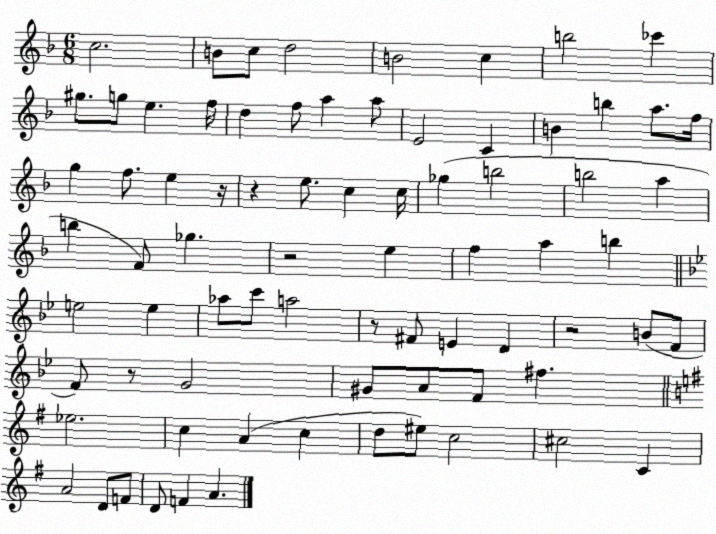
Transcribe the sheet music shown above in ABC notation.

X:1
T:
M:6/8
L:1/8
K:F
c6 | =B c d4 | =B4 c2 | =b4 _c'2 |
^g3/2 =g e3 f/2 | d2 f a2 a | E4 C2 | =B2 =b2 a3/2 f/2 |
g2 f3/2 e2 z/2 | z2 e3/2 c2 c/2 | (_g2 =b4 | =b4 a2 |
=b2 F) _g3 | z4 e2 | f2 a2 =b2 ||
K:Bb
=e4 =e2 | _a c' =a4 | z ^F =E2 D2 | z4 (=B F |
F) z G4 | ^G A F ^f3 ||
K:G
_e6 | c2 (A2 c2 | d ^e) c4 | ^c4 =C2 |
A4 D =F | D =F2 A3 |]